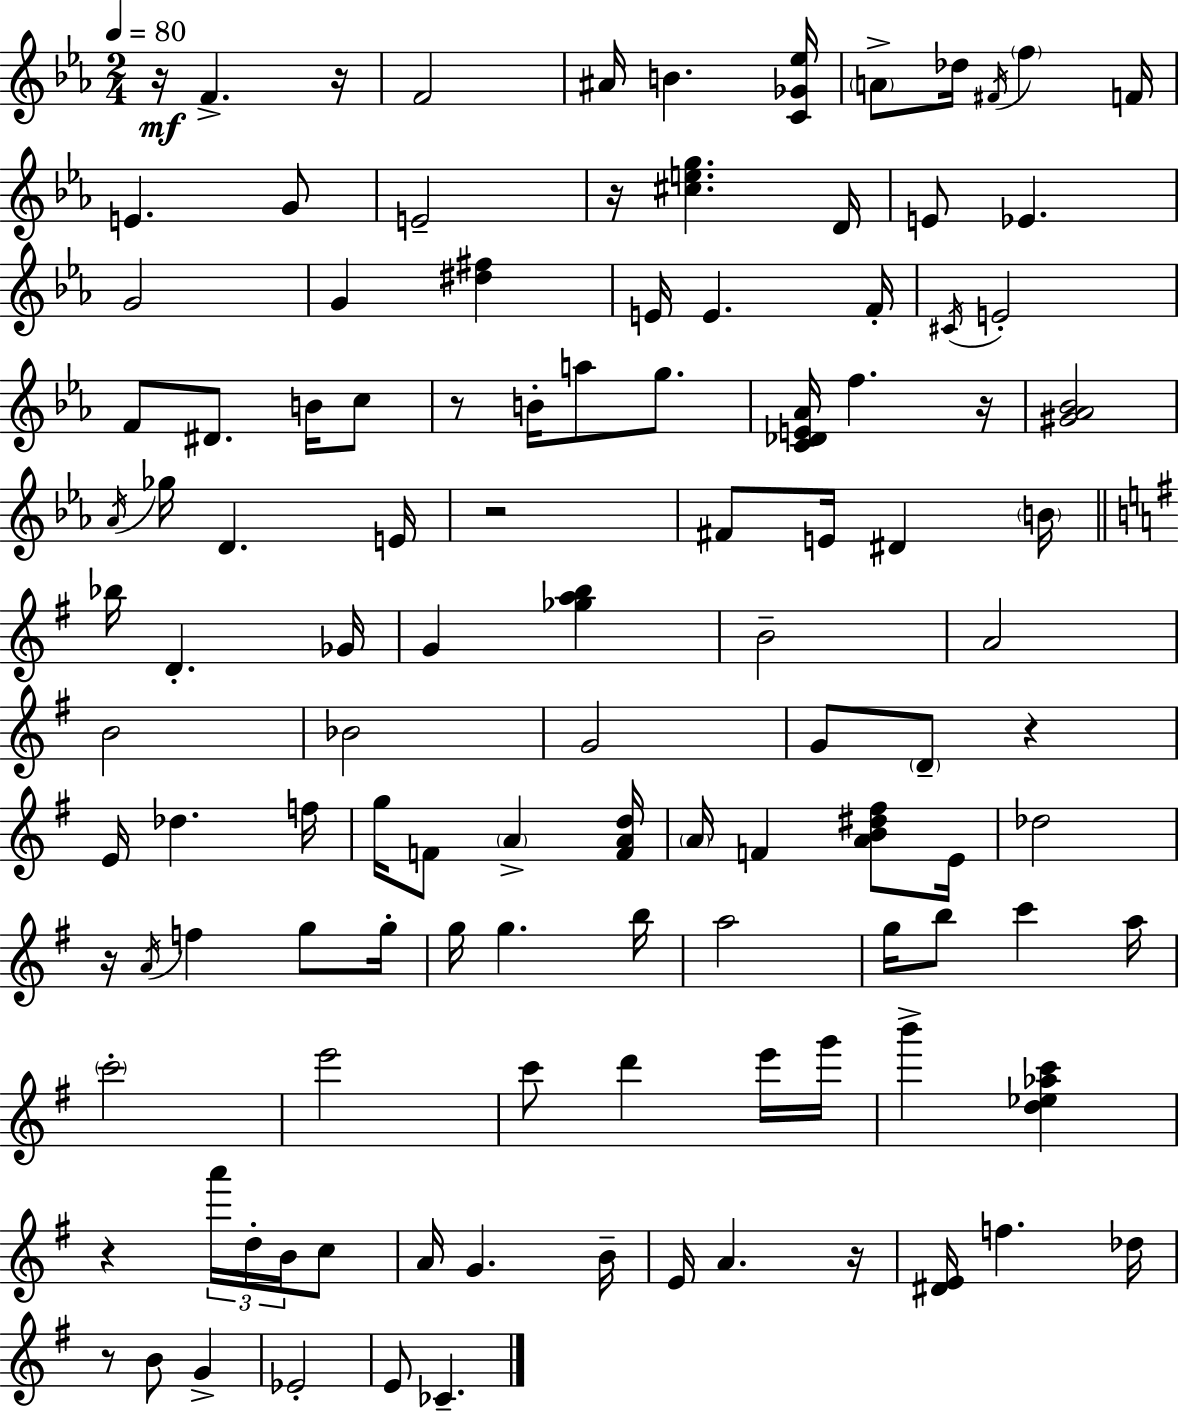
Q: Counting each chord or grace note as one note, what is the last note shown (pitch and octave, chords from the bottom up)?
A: Cb4